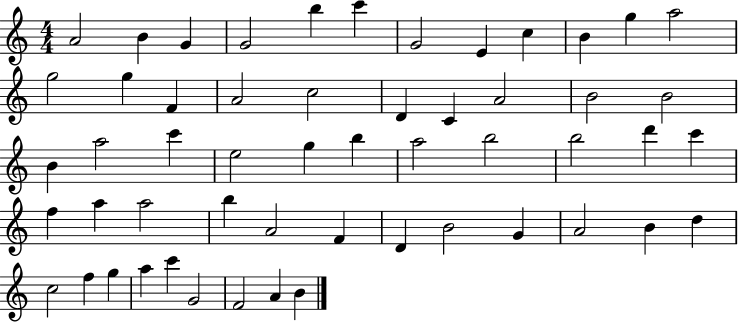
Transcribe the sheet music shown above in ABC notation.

X:1
T:
M:4/4
L:1/8
K:C
A4 B2 G2 | G4 b2 c'2 | G4 E2 c2 | B2 g2 a4 |
g4 g2 F2 | A4 c4 | D2 C2 A4 | B4 B4 |
B2 a4 c'2 | e4 g2 b2 | a4 b4 | b4 d'2 c'2 |
f2 a2 a4 | b2 A4 F2 | D2 B4 G2 | A4 B2 d2 |
c4 f2 g2 | a2 c'2 G4 | F4 A2 B2 |]